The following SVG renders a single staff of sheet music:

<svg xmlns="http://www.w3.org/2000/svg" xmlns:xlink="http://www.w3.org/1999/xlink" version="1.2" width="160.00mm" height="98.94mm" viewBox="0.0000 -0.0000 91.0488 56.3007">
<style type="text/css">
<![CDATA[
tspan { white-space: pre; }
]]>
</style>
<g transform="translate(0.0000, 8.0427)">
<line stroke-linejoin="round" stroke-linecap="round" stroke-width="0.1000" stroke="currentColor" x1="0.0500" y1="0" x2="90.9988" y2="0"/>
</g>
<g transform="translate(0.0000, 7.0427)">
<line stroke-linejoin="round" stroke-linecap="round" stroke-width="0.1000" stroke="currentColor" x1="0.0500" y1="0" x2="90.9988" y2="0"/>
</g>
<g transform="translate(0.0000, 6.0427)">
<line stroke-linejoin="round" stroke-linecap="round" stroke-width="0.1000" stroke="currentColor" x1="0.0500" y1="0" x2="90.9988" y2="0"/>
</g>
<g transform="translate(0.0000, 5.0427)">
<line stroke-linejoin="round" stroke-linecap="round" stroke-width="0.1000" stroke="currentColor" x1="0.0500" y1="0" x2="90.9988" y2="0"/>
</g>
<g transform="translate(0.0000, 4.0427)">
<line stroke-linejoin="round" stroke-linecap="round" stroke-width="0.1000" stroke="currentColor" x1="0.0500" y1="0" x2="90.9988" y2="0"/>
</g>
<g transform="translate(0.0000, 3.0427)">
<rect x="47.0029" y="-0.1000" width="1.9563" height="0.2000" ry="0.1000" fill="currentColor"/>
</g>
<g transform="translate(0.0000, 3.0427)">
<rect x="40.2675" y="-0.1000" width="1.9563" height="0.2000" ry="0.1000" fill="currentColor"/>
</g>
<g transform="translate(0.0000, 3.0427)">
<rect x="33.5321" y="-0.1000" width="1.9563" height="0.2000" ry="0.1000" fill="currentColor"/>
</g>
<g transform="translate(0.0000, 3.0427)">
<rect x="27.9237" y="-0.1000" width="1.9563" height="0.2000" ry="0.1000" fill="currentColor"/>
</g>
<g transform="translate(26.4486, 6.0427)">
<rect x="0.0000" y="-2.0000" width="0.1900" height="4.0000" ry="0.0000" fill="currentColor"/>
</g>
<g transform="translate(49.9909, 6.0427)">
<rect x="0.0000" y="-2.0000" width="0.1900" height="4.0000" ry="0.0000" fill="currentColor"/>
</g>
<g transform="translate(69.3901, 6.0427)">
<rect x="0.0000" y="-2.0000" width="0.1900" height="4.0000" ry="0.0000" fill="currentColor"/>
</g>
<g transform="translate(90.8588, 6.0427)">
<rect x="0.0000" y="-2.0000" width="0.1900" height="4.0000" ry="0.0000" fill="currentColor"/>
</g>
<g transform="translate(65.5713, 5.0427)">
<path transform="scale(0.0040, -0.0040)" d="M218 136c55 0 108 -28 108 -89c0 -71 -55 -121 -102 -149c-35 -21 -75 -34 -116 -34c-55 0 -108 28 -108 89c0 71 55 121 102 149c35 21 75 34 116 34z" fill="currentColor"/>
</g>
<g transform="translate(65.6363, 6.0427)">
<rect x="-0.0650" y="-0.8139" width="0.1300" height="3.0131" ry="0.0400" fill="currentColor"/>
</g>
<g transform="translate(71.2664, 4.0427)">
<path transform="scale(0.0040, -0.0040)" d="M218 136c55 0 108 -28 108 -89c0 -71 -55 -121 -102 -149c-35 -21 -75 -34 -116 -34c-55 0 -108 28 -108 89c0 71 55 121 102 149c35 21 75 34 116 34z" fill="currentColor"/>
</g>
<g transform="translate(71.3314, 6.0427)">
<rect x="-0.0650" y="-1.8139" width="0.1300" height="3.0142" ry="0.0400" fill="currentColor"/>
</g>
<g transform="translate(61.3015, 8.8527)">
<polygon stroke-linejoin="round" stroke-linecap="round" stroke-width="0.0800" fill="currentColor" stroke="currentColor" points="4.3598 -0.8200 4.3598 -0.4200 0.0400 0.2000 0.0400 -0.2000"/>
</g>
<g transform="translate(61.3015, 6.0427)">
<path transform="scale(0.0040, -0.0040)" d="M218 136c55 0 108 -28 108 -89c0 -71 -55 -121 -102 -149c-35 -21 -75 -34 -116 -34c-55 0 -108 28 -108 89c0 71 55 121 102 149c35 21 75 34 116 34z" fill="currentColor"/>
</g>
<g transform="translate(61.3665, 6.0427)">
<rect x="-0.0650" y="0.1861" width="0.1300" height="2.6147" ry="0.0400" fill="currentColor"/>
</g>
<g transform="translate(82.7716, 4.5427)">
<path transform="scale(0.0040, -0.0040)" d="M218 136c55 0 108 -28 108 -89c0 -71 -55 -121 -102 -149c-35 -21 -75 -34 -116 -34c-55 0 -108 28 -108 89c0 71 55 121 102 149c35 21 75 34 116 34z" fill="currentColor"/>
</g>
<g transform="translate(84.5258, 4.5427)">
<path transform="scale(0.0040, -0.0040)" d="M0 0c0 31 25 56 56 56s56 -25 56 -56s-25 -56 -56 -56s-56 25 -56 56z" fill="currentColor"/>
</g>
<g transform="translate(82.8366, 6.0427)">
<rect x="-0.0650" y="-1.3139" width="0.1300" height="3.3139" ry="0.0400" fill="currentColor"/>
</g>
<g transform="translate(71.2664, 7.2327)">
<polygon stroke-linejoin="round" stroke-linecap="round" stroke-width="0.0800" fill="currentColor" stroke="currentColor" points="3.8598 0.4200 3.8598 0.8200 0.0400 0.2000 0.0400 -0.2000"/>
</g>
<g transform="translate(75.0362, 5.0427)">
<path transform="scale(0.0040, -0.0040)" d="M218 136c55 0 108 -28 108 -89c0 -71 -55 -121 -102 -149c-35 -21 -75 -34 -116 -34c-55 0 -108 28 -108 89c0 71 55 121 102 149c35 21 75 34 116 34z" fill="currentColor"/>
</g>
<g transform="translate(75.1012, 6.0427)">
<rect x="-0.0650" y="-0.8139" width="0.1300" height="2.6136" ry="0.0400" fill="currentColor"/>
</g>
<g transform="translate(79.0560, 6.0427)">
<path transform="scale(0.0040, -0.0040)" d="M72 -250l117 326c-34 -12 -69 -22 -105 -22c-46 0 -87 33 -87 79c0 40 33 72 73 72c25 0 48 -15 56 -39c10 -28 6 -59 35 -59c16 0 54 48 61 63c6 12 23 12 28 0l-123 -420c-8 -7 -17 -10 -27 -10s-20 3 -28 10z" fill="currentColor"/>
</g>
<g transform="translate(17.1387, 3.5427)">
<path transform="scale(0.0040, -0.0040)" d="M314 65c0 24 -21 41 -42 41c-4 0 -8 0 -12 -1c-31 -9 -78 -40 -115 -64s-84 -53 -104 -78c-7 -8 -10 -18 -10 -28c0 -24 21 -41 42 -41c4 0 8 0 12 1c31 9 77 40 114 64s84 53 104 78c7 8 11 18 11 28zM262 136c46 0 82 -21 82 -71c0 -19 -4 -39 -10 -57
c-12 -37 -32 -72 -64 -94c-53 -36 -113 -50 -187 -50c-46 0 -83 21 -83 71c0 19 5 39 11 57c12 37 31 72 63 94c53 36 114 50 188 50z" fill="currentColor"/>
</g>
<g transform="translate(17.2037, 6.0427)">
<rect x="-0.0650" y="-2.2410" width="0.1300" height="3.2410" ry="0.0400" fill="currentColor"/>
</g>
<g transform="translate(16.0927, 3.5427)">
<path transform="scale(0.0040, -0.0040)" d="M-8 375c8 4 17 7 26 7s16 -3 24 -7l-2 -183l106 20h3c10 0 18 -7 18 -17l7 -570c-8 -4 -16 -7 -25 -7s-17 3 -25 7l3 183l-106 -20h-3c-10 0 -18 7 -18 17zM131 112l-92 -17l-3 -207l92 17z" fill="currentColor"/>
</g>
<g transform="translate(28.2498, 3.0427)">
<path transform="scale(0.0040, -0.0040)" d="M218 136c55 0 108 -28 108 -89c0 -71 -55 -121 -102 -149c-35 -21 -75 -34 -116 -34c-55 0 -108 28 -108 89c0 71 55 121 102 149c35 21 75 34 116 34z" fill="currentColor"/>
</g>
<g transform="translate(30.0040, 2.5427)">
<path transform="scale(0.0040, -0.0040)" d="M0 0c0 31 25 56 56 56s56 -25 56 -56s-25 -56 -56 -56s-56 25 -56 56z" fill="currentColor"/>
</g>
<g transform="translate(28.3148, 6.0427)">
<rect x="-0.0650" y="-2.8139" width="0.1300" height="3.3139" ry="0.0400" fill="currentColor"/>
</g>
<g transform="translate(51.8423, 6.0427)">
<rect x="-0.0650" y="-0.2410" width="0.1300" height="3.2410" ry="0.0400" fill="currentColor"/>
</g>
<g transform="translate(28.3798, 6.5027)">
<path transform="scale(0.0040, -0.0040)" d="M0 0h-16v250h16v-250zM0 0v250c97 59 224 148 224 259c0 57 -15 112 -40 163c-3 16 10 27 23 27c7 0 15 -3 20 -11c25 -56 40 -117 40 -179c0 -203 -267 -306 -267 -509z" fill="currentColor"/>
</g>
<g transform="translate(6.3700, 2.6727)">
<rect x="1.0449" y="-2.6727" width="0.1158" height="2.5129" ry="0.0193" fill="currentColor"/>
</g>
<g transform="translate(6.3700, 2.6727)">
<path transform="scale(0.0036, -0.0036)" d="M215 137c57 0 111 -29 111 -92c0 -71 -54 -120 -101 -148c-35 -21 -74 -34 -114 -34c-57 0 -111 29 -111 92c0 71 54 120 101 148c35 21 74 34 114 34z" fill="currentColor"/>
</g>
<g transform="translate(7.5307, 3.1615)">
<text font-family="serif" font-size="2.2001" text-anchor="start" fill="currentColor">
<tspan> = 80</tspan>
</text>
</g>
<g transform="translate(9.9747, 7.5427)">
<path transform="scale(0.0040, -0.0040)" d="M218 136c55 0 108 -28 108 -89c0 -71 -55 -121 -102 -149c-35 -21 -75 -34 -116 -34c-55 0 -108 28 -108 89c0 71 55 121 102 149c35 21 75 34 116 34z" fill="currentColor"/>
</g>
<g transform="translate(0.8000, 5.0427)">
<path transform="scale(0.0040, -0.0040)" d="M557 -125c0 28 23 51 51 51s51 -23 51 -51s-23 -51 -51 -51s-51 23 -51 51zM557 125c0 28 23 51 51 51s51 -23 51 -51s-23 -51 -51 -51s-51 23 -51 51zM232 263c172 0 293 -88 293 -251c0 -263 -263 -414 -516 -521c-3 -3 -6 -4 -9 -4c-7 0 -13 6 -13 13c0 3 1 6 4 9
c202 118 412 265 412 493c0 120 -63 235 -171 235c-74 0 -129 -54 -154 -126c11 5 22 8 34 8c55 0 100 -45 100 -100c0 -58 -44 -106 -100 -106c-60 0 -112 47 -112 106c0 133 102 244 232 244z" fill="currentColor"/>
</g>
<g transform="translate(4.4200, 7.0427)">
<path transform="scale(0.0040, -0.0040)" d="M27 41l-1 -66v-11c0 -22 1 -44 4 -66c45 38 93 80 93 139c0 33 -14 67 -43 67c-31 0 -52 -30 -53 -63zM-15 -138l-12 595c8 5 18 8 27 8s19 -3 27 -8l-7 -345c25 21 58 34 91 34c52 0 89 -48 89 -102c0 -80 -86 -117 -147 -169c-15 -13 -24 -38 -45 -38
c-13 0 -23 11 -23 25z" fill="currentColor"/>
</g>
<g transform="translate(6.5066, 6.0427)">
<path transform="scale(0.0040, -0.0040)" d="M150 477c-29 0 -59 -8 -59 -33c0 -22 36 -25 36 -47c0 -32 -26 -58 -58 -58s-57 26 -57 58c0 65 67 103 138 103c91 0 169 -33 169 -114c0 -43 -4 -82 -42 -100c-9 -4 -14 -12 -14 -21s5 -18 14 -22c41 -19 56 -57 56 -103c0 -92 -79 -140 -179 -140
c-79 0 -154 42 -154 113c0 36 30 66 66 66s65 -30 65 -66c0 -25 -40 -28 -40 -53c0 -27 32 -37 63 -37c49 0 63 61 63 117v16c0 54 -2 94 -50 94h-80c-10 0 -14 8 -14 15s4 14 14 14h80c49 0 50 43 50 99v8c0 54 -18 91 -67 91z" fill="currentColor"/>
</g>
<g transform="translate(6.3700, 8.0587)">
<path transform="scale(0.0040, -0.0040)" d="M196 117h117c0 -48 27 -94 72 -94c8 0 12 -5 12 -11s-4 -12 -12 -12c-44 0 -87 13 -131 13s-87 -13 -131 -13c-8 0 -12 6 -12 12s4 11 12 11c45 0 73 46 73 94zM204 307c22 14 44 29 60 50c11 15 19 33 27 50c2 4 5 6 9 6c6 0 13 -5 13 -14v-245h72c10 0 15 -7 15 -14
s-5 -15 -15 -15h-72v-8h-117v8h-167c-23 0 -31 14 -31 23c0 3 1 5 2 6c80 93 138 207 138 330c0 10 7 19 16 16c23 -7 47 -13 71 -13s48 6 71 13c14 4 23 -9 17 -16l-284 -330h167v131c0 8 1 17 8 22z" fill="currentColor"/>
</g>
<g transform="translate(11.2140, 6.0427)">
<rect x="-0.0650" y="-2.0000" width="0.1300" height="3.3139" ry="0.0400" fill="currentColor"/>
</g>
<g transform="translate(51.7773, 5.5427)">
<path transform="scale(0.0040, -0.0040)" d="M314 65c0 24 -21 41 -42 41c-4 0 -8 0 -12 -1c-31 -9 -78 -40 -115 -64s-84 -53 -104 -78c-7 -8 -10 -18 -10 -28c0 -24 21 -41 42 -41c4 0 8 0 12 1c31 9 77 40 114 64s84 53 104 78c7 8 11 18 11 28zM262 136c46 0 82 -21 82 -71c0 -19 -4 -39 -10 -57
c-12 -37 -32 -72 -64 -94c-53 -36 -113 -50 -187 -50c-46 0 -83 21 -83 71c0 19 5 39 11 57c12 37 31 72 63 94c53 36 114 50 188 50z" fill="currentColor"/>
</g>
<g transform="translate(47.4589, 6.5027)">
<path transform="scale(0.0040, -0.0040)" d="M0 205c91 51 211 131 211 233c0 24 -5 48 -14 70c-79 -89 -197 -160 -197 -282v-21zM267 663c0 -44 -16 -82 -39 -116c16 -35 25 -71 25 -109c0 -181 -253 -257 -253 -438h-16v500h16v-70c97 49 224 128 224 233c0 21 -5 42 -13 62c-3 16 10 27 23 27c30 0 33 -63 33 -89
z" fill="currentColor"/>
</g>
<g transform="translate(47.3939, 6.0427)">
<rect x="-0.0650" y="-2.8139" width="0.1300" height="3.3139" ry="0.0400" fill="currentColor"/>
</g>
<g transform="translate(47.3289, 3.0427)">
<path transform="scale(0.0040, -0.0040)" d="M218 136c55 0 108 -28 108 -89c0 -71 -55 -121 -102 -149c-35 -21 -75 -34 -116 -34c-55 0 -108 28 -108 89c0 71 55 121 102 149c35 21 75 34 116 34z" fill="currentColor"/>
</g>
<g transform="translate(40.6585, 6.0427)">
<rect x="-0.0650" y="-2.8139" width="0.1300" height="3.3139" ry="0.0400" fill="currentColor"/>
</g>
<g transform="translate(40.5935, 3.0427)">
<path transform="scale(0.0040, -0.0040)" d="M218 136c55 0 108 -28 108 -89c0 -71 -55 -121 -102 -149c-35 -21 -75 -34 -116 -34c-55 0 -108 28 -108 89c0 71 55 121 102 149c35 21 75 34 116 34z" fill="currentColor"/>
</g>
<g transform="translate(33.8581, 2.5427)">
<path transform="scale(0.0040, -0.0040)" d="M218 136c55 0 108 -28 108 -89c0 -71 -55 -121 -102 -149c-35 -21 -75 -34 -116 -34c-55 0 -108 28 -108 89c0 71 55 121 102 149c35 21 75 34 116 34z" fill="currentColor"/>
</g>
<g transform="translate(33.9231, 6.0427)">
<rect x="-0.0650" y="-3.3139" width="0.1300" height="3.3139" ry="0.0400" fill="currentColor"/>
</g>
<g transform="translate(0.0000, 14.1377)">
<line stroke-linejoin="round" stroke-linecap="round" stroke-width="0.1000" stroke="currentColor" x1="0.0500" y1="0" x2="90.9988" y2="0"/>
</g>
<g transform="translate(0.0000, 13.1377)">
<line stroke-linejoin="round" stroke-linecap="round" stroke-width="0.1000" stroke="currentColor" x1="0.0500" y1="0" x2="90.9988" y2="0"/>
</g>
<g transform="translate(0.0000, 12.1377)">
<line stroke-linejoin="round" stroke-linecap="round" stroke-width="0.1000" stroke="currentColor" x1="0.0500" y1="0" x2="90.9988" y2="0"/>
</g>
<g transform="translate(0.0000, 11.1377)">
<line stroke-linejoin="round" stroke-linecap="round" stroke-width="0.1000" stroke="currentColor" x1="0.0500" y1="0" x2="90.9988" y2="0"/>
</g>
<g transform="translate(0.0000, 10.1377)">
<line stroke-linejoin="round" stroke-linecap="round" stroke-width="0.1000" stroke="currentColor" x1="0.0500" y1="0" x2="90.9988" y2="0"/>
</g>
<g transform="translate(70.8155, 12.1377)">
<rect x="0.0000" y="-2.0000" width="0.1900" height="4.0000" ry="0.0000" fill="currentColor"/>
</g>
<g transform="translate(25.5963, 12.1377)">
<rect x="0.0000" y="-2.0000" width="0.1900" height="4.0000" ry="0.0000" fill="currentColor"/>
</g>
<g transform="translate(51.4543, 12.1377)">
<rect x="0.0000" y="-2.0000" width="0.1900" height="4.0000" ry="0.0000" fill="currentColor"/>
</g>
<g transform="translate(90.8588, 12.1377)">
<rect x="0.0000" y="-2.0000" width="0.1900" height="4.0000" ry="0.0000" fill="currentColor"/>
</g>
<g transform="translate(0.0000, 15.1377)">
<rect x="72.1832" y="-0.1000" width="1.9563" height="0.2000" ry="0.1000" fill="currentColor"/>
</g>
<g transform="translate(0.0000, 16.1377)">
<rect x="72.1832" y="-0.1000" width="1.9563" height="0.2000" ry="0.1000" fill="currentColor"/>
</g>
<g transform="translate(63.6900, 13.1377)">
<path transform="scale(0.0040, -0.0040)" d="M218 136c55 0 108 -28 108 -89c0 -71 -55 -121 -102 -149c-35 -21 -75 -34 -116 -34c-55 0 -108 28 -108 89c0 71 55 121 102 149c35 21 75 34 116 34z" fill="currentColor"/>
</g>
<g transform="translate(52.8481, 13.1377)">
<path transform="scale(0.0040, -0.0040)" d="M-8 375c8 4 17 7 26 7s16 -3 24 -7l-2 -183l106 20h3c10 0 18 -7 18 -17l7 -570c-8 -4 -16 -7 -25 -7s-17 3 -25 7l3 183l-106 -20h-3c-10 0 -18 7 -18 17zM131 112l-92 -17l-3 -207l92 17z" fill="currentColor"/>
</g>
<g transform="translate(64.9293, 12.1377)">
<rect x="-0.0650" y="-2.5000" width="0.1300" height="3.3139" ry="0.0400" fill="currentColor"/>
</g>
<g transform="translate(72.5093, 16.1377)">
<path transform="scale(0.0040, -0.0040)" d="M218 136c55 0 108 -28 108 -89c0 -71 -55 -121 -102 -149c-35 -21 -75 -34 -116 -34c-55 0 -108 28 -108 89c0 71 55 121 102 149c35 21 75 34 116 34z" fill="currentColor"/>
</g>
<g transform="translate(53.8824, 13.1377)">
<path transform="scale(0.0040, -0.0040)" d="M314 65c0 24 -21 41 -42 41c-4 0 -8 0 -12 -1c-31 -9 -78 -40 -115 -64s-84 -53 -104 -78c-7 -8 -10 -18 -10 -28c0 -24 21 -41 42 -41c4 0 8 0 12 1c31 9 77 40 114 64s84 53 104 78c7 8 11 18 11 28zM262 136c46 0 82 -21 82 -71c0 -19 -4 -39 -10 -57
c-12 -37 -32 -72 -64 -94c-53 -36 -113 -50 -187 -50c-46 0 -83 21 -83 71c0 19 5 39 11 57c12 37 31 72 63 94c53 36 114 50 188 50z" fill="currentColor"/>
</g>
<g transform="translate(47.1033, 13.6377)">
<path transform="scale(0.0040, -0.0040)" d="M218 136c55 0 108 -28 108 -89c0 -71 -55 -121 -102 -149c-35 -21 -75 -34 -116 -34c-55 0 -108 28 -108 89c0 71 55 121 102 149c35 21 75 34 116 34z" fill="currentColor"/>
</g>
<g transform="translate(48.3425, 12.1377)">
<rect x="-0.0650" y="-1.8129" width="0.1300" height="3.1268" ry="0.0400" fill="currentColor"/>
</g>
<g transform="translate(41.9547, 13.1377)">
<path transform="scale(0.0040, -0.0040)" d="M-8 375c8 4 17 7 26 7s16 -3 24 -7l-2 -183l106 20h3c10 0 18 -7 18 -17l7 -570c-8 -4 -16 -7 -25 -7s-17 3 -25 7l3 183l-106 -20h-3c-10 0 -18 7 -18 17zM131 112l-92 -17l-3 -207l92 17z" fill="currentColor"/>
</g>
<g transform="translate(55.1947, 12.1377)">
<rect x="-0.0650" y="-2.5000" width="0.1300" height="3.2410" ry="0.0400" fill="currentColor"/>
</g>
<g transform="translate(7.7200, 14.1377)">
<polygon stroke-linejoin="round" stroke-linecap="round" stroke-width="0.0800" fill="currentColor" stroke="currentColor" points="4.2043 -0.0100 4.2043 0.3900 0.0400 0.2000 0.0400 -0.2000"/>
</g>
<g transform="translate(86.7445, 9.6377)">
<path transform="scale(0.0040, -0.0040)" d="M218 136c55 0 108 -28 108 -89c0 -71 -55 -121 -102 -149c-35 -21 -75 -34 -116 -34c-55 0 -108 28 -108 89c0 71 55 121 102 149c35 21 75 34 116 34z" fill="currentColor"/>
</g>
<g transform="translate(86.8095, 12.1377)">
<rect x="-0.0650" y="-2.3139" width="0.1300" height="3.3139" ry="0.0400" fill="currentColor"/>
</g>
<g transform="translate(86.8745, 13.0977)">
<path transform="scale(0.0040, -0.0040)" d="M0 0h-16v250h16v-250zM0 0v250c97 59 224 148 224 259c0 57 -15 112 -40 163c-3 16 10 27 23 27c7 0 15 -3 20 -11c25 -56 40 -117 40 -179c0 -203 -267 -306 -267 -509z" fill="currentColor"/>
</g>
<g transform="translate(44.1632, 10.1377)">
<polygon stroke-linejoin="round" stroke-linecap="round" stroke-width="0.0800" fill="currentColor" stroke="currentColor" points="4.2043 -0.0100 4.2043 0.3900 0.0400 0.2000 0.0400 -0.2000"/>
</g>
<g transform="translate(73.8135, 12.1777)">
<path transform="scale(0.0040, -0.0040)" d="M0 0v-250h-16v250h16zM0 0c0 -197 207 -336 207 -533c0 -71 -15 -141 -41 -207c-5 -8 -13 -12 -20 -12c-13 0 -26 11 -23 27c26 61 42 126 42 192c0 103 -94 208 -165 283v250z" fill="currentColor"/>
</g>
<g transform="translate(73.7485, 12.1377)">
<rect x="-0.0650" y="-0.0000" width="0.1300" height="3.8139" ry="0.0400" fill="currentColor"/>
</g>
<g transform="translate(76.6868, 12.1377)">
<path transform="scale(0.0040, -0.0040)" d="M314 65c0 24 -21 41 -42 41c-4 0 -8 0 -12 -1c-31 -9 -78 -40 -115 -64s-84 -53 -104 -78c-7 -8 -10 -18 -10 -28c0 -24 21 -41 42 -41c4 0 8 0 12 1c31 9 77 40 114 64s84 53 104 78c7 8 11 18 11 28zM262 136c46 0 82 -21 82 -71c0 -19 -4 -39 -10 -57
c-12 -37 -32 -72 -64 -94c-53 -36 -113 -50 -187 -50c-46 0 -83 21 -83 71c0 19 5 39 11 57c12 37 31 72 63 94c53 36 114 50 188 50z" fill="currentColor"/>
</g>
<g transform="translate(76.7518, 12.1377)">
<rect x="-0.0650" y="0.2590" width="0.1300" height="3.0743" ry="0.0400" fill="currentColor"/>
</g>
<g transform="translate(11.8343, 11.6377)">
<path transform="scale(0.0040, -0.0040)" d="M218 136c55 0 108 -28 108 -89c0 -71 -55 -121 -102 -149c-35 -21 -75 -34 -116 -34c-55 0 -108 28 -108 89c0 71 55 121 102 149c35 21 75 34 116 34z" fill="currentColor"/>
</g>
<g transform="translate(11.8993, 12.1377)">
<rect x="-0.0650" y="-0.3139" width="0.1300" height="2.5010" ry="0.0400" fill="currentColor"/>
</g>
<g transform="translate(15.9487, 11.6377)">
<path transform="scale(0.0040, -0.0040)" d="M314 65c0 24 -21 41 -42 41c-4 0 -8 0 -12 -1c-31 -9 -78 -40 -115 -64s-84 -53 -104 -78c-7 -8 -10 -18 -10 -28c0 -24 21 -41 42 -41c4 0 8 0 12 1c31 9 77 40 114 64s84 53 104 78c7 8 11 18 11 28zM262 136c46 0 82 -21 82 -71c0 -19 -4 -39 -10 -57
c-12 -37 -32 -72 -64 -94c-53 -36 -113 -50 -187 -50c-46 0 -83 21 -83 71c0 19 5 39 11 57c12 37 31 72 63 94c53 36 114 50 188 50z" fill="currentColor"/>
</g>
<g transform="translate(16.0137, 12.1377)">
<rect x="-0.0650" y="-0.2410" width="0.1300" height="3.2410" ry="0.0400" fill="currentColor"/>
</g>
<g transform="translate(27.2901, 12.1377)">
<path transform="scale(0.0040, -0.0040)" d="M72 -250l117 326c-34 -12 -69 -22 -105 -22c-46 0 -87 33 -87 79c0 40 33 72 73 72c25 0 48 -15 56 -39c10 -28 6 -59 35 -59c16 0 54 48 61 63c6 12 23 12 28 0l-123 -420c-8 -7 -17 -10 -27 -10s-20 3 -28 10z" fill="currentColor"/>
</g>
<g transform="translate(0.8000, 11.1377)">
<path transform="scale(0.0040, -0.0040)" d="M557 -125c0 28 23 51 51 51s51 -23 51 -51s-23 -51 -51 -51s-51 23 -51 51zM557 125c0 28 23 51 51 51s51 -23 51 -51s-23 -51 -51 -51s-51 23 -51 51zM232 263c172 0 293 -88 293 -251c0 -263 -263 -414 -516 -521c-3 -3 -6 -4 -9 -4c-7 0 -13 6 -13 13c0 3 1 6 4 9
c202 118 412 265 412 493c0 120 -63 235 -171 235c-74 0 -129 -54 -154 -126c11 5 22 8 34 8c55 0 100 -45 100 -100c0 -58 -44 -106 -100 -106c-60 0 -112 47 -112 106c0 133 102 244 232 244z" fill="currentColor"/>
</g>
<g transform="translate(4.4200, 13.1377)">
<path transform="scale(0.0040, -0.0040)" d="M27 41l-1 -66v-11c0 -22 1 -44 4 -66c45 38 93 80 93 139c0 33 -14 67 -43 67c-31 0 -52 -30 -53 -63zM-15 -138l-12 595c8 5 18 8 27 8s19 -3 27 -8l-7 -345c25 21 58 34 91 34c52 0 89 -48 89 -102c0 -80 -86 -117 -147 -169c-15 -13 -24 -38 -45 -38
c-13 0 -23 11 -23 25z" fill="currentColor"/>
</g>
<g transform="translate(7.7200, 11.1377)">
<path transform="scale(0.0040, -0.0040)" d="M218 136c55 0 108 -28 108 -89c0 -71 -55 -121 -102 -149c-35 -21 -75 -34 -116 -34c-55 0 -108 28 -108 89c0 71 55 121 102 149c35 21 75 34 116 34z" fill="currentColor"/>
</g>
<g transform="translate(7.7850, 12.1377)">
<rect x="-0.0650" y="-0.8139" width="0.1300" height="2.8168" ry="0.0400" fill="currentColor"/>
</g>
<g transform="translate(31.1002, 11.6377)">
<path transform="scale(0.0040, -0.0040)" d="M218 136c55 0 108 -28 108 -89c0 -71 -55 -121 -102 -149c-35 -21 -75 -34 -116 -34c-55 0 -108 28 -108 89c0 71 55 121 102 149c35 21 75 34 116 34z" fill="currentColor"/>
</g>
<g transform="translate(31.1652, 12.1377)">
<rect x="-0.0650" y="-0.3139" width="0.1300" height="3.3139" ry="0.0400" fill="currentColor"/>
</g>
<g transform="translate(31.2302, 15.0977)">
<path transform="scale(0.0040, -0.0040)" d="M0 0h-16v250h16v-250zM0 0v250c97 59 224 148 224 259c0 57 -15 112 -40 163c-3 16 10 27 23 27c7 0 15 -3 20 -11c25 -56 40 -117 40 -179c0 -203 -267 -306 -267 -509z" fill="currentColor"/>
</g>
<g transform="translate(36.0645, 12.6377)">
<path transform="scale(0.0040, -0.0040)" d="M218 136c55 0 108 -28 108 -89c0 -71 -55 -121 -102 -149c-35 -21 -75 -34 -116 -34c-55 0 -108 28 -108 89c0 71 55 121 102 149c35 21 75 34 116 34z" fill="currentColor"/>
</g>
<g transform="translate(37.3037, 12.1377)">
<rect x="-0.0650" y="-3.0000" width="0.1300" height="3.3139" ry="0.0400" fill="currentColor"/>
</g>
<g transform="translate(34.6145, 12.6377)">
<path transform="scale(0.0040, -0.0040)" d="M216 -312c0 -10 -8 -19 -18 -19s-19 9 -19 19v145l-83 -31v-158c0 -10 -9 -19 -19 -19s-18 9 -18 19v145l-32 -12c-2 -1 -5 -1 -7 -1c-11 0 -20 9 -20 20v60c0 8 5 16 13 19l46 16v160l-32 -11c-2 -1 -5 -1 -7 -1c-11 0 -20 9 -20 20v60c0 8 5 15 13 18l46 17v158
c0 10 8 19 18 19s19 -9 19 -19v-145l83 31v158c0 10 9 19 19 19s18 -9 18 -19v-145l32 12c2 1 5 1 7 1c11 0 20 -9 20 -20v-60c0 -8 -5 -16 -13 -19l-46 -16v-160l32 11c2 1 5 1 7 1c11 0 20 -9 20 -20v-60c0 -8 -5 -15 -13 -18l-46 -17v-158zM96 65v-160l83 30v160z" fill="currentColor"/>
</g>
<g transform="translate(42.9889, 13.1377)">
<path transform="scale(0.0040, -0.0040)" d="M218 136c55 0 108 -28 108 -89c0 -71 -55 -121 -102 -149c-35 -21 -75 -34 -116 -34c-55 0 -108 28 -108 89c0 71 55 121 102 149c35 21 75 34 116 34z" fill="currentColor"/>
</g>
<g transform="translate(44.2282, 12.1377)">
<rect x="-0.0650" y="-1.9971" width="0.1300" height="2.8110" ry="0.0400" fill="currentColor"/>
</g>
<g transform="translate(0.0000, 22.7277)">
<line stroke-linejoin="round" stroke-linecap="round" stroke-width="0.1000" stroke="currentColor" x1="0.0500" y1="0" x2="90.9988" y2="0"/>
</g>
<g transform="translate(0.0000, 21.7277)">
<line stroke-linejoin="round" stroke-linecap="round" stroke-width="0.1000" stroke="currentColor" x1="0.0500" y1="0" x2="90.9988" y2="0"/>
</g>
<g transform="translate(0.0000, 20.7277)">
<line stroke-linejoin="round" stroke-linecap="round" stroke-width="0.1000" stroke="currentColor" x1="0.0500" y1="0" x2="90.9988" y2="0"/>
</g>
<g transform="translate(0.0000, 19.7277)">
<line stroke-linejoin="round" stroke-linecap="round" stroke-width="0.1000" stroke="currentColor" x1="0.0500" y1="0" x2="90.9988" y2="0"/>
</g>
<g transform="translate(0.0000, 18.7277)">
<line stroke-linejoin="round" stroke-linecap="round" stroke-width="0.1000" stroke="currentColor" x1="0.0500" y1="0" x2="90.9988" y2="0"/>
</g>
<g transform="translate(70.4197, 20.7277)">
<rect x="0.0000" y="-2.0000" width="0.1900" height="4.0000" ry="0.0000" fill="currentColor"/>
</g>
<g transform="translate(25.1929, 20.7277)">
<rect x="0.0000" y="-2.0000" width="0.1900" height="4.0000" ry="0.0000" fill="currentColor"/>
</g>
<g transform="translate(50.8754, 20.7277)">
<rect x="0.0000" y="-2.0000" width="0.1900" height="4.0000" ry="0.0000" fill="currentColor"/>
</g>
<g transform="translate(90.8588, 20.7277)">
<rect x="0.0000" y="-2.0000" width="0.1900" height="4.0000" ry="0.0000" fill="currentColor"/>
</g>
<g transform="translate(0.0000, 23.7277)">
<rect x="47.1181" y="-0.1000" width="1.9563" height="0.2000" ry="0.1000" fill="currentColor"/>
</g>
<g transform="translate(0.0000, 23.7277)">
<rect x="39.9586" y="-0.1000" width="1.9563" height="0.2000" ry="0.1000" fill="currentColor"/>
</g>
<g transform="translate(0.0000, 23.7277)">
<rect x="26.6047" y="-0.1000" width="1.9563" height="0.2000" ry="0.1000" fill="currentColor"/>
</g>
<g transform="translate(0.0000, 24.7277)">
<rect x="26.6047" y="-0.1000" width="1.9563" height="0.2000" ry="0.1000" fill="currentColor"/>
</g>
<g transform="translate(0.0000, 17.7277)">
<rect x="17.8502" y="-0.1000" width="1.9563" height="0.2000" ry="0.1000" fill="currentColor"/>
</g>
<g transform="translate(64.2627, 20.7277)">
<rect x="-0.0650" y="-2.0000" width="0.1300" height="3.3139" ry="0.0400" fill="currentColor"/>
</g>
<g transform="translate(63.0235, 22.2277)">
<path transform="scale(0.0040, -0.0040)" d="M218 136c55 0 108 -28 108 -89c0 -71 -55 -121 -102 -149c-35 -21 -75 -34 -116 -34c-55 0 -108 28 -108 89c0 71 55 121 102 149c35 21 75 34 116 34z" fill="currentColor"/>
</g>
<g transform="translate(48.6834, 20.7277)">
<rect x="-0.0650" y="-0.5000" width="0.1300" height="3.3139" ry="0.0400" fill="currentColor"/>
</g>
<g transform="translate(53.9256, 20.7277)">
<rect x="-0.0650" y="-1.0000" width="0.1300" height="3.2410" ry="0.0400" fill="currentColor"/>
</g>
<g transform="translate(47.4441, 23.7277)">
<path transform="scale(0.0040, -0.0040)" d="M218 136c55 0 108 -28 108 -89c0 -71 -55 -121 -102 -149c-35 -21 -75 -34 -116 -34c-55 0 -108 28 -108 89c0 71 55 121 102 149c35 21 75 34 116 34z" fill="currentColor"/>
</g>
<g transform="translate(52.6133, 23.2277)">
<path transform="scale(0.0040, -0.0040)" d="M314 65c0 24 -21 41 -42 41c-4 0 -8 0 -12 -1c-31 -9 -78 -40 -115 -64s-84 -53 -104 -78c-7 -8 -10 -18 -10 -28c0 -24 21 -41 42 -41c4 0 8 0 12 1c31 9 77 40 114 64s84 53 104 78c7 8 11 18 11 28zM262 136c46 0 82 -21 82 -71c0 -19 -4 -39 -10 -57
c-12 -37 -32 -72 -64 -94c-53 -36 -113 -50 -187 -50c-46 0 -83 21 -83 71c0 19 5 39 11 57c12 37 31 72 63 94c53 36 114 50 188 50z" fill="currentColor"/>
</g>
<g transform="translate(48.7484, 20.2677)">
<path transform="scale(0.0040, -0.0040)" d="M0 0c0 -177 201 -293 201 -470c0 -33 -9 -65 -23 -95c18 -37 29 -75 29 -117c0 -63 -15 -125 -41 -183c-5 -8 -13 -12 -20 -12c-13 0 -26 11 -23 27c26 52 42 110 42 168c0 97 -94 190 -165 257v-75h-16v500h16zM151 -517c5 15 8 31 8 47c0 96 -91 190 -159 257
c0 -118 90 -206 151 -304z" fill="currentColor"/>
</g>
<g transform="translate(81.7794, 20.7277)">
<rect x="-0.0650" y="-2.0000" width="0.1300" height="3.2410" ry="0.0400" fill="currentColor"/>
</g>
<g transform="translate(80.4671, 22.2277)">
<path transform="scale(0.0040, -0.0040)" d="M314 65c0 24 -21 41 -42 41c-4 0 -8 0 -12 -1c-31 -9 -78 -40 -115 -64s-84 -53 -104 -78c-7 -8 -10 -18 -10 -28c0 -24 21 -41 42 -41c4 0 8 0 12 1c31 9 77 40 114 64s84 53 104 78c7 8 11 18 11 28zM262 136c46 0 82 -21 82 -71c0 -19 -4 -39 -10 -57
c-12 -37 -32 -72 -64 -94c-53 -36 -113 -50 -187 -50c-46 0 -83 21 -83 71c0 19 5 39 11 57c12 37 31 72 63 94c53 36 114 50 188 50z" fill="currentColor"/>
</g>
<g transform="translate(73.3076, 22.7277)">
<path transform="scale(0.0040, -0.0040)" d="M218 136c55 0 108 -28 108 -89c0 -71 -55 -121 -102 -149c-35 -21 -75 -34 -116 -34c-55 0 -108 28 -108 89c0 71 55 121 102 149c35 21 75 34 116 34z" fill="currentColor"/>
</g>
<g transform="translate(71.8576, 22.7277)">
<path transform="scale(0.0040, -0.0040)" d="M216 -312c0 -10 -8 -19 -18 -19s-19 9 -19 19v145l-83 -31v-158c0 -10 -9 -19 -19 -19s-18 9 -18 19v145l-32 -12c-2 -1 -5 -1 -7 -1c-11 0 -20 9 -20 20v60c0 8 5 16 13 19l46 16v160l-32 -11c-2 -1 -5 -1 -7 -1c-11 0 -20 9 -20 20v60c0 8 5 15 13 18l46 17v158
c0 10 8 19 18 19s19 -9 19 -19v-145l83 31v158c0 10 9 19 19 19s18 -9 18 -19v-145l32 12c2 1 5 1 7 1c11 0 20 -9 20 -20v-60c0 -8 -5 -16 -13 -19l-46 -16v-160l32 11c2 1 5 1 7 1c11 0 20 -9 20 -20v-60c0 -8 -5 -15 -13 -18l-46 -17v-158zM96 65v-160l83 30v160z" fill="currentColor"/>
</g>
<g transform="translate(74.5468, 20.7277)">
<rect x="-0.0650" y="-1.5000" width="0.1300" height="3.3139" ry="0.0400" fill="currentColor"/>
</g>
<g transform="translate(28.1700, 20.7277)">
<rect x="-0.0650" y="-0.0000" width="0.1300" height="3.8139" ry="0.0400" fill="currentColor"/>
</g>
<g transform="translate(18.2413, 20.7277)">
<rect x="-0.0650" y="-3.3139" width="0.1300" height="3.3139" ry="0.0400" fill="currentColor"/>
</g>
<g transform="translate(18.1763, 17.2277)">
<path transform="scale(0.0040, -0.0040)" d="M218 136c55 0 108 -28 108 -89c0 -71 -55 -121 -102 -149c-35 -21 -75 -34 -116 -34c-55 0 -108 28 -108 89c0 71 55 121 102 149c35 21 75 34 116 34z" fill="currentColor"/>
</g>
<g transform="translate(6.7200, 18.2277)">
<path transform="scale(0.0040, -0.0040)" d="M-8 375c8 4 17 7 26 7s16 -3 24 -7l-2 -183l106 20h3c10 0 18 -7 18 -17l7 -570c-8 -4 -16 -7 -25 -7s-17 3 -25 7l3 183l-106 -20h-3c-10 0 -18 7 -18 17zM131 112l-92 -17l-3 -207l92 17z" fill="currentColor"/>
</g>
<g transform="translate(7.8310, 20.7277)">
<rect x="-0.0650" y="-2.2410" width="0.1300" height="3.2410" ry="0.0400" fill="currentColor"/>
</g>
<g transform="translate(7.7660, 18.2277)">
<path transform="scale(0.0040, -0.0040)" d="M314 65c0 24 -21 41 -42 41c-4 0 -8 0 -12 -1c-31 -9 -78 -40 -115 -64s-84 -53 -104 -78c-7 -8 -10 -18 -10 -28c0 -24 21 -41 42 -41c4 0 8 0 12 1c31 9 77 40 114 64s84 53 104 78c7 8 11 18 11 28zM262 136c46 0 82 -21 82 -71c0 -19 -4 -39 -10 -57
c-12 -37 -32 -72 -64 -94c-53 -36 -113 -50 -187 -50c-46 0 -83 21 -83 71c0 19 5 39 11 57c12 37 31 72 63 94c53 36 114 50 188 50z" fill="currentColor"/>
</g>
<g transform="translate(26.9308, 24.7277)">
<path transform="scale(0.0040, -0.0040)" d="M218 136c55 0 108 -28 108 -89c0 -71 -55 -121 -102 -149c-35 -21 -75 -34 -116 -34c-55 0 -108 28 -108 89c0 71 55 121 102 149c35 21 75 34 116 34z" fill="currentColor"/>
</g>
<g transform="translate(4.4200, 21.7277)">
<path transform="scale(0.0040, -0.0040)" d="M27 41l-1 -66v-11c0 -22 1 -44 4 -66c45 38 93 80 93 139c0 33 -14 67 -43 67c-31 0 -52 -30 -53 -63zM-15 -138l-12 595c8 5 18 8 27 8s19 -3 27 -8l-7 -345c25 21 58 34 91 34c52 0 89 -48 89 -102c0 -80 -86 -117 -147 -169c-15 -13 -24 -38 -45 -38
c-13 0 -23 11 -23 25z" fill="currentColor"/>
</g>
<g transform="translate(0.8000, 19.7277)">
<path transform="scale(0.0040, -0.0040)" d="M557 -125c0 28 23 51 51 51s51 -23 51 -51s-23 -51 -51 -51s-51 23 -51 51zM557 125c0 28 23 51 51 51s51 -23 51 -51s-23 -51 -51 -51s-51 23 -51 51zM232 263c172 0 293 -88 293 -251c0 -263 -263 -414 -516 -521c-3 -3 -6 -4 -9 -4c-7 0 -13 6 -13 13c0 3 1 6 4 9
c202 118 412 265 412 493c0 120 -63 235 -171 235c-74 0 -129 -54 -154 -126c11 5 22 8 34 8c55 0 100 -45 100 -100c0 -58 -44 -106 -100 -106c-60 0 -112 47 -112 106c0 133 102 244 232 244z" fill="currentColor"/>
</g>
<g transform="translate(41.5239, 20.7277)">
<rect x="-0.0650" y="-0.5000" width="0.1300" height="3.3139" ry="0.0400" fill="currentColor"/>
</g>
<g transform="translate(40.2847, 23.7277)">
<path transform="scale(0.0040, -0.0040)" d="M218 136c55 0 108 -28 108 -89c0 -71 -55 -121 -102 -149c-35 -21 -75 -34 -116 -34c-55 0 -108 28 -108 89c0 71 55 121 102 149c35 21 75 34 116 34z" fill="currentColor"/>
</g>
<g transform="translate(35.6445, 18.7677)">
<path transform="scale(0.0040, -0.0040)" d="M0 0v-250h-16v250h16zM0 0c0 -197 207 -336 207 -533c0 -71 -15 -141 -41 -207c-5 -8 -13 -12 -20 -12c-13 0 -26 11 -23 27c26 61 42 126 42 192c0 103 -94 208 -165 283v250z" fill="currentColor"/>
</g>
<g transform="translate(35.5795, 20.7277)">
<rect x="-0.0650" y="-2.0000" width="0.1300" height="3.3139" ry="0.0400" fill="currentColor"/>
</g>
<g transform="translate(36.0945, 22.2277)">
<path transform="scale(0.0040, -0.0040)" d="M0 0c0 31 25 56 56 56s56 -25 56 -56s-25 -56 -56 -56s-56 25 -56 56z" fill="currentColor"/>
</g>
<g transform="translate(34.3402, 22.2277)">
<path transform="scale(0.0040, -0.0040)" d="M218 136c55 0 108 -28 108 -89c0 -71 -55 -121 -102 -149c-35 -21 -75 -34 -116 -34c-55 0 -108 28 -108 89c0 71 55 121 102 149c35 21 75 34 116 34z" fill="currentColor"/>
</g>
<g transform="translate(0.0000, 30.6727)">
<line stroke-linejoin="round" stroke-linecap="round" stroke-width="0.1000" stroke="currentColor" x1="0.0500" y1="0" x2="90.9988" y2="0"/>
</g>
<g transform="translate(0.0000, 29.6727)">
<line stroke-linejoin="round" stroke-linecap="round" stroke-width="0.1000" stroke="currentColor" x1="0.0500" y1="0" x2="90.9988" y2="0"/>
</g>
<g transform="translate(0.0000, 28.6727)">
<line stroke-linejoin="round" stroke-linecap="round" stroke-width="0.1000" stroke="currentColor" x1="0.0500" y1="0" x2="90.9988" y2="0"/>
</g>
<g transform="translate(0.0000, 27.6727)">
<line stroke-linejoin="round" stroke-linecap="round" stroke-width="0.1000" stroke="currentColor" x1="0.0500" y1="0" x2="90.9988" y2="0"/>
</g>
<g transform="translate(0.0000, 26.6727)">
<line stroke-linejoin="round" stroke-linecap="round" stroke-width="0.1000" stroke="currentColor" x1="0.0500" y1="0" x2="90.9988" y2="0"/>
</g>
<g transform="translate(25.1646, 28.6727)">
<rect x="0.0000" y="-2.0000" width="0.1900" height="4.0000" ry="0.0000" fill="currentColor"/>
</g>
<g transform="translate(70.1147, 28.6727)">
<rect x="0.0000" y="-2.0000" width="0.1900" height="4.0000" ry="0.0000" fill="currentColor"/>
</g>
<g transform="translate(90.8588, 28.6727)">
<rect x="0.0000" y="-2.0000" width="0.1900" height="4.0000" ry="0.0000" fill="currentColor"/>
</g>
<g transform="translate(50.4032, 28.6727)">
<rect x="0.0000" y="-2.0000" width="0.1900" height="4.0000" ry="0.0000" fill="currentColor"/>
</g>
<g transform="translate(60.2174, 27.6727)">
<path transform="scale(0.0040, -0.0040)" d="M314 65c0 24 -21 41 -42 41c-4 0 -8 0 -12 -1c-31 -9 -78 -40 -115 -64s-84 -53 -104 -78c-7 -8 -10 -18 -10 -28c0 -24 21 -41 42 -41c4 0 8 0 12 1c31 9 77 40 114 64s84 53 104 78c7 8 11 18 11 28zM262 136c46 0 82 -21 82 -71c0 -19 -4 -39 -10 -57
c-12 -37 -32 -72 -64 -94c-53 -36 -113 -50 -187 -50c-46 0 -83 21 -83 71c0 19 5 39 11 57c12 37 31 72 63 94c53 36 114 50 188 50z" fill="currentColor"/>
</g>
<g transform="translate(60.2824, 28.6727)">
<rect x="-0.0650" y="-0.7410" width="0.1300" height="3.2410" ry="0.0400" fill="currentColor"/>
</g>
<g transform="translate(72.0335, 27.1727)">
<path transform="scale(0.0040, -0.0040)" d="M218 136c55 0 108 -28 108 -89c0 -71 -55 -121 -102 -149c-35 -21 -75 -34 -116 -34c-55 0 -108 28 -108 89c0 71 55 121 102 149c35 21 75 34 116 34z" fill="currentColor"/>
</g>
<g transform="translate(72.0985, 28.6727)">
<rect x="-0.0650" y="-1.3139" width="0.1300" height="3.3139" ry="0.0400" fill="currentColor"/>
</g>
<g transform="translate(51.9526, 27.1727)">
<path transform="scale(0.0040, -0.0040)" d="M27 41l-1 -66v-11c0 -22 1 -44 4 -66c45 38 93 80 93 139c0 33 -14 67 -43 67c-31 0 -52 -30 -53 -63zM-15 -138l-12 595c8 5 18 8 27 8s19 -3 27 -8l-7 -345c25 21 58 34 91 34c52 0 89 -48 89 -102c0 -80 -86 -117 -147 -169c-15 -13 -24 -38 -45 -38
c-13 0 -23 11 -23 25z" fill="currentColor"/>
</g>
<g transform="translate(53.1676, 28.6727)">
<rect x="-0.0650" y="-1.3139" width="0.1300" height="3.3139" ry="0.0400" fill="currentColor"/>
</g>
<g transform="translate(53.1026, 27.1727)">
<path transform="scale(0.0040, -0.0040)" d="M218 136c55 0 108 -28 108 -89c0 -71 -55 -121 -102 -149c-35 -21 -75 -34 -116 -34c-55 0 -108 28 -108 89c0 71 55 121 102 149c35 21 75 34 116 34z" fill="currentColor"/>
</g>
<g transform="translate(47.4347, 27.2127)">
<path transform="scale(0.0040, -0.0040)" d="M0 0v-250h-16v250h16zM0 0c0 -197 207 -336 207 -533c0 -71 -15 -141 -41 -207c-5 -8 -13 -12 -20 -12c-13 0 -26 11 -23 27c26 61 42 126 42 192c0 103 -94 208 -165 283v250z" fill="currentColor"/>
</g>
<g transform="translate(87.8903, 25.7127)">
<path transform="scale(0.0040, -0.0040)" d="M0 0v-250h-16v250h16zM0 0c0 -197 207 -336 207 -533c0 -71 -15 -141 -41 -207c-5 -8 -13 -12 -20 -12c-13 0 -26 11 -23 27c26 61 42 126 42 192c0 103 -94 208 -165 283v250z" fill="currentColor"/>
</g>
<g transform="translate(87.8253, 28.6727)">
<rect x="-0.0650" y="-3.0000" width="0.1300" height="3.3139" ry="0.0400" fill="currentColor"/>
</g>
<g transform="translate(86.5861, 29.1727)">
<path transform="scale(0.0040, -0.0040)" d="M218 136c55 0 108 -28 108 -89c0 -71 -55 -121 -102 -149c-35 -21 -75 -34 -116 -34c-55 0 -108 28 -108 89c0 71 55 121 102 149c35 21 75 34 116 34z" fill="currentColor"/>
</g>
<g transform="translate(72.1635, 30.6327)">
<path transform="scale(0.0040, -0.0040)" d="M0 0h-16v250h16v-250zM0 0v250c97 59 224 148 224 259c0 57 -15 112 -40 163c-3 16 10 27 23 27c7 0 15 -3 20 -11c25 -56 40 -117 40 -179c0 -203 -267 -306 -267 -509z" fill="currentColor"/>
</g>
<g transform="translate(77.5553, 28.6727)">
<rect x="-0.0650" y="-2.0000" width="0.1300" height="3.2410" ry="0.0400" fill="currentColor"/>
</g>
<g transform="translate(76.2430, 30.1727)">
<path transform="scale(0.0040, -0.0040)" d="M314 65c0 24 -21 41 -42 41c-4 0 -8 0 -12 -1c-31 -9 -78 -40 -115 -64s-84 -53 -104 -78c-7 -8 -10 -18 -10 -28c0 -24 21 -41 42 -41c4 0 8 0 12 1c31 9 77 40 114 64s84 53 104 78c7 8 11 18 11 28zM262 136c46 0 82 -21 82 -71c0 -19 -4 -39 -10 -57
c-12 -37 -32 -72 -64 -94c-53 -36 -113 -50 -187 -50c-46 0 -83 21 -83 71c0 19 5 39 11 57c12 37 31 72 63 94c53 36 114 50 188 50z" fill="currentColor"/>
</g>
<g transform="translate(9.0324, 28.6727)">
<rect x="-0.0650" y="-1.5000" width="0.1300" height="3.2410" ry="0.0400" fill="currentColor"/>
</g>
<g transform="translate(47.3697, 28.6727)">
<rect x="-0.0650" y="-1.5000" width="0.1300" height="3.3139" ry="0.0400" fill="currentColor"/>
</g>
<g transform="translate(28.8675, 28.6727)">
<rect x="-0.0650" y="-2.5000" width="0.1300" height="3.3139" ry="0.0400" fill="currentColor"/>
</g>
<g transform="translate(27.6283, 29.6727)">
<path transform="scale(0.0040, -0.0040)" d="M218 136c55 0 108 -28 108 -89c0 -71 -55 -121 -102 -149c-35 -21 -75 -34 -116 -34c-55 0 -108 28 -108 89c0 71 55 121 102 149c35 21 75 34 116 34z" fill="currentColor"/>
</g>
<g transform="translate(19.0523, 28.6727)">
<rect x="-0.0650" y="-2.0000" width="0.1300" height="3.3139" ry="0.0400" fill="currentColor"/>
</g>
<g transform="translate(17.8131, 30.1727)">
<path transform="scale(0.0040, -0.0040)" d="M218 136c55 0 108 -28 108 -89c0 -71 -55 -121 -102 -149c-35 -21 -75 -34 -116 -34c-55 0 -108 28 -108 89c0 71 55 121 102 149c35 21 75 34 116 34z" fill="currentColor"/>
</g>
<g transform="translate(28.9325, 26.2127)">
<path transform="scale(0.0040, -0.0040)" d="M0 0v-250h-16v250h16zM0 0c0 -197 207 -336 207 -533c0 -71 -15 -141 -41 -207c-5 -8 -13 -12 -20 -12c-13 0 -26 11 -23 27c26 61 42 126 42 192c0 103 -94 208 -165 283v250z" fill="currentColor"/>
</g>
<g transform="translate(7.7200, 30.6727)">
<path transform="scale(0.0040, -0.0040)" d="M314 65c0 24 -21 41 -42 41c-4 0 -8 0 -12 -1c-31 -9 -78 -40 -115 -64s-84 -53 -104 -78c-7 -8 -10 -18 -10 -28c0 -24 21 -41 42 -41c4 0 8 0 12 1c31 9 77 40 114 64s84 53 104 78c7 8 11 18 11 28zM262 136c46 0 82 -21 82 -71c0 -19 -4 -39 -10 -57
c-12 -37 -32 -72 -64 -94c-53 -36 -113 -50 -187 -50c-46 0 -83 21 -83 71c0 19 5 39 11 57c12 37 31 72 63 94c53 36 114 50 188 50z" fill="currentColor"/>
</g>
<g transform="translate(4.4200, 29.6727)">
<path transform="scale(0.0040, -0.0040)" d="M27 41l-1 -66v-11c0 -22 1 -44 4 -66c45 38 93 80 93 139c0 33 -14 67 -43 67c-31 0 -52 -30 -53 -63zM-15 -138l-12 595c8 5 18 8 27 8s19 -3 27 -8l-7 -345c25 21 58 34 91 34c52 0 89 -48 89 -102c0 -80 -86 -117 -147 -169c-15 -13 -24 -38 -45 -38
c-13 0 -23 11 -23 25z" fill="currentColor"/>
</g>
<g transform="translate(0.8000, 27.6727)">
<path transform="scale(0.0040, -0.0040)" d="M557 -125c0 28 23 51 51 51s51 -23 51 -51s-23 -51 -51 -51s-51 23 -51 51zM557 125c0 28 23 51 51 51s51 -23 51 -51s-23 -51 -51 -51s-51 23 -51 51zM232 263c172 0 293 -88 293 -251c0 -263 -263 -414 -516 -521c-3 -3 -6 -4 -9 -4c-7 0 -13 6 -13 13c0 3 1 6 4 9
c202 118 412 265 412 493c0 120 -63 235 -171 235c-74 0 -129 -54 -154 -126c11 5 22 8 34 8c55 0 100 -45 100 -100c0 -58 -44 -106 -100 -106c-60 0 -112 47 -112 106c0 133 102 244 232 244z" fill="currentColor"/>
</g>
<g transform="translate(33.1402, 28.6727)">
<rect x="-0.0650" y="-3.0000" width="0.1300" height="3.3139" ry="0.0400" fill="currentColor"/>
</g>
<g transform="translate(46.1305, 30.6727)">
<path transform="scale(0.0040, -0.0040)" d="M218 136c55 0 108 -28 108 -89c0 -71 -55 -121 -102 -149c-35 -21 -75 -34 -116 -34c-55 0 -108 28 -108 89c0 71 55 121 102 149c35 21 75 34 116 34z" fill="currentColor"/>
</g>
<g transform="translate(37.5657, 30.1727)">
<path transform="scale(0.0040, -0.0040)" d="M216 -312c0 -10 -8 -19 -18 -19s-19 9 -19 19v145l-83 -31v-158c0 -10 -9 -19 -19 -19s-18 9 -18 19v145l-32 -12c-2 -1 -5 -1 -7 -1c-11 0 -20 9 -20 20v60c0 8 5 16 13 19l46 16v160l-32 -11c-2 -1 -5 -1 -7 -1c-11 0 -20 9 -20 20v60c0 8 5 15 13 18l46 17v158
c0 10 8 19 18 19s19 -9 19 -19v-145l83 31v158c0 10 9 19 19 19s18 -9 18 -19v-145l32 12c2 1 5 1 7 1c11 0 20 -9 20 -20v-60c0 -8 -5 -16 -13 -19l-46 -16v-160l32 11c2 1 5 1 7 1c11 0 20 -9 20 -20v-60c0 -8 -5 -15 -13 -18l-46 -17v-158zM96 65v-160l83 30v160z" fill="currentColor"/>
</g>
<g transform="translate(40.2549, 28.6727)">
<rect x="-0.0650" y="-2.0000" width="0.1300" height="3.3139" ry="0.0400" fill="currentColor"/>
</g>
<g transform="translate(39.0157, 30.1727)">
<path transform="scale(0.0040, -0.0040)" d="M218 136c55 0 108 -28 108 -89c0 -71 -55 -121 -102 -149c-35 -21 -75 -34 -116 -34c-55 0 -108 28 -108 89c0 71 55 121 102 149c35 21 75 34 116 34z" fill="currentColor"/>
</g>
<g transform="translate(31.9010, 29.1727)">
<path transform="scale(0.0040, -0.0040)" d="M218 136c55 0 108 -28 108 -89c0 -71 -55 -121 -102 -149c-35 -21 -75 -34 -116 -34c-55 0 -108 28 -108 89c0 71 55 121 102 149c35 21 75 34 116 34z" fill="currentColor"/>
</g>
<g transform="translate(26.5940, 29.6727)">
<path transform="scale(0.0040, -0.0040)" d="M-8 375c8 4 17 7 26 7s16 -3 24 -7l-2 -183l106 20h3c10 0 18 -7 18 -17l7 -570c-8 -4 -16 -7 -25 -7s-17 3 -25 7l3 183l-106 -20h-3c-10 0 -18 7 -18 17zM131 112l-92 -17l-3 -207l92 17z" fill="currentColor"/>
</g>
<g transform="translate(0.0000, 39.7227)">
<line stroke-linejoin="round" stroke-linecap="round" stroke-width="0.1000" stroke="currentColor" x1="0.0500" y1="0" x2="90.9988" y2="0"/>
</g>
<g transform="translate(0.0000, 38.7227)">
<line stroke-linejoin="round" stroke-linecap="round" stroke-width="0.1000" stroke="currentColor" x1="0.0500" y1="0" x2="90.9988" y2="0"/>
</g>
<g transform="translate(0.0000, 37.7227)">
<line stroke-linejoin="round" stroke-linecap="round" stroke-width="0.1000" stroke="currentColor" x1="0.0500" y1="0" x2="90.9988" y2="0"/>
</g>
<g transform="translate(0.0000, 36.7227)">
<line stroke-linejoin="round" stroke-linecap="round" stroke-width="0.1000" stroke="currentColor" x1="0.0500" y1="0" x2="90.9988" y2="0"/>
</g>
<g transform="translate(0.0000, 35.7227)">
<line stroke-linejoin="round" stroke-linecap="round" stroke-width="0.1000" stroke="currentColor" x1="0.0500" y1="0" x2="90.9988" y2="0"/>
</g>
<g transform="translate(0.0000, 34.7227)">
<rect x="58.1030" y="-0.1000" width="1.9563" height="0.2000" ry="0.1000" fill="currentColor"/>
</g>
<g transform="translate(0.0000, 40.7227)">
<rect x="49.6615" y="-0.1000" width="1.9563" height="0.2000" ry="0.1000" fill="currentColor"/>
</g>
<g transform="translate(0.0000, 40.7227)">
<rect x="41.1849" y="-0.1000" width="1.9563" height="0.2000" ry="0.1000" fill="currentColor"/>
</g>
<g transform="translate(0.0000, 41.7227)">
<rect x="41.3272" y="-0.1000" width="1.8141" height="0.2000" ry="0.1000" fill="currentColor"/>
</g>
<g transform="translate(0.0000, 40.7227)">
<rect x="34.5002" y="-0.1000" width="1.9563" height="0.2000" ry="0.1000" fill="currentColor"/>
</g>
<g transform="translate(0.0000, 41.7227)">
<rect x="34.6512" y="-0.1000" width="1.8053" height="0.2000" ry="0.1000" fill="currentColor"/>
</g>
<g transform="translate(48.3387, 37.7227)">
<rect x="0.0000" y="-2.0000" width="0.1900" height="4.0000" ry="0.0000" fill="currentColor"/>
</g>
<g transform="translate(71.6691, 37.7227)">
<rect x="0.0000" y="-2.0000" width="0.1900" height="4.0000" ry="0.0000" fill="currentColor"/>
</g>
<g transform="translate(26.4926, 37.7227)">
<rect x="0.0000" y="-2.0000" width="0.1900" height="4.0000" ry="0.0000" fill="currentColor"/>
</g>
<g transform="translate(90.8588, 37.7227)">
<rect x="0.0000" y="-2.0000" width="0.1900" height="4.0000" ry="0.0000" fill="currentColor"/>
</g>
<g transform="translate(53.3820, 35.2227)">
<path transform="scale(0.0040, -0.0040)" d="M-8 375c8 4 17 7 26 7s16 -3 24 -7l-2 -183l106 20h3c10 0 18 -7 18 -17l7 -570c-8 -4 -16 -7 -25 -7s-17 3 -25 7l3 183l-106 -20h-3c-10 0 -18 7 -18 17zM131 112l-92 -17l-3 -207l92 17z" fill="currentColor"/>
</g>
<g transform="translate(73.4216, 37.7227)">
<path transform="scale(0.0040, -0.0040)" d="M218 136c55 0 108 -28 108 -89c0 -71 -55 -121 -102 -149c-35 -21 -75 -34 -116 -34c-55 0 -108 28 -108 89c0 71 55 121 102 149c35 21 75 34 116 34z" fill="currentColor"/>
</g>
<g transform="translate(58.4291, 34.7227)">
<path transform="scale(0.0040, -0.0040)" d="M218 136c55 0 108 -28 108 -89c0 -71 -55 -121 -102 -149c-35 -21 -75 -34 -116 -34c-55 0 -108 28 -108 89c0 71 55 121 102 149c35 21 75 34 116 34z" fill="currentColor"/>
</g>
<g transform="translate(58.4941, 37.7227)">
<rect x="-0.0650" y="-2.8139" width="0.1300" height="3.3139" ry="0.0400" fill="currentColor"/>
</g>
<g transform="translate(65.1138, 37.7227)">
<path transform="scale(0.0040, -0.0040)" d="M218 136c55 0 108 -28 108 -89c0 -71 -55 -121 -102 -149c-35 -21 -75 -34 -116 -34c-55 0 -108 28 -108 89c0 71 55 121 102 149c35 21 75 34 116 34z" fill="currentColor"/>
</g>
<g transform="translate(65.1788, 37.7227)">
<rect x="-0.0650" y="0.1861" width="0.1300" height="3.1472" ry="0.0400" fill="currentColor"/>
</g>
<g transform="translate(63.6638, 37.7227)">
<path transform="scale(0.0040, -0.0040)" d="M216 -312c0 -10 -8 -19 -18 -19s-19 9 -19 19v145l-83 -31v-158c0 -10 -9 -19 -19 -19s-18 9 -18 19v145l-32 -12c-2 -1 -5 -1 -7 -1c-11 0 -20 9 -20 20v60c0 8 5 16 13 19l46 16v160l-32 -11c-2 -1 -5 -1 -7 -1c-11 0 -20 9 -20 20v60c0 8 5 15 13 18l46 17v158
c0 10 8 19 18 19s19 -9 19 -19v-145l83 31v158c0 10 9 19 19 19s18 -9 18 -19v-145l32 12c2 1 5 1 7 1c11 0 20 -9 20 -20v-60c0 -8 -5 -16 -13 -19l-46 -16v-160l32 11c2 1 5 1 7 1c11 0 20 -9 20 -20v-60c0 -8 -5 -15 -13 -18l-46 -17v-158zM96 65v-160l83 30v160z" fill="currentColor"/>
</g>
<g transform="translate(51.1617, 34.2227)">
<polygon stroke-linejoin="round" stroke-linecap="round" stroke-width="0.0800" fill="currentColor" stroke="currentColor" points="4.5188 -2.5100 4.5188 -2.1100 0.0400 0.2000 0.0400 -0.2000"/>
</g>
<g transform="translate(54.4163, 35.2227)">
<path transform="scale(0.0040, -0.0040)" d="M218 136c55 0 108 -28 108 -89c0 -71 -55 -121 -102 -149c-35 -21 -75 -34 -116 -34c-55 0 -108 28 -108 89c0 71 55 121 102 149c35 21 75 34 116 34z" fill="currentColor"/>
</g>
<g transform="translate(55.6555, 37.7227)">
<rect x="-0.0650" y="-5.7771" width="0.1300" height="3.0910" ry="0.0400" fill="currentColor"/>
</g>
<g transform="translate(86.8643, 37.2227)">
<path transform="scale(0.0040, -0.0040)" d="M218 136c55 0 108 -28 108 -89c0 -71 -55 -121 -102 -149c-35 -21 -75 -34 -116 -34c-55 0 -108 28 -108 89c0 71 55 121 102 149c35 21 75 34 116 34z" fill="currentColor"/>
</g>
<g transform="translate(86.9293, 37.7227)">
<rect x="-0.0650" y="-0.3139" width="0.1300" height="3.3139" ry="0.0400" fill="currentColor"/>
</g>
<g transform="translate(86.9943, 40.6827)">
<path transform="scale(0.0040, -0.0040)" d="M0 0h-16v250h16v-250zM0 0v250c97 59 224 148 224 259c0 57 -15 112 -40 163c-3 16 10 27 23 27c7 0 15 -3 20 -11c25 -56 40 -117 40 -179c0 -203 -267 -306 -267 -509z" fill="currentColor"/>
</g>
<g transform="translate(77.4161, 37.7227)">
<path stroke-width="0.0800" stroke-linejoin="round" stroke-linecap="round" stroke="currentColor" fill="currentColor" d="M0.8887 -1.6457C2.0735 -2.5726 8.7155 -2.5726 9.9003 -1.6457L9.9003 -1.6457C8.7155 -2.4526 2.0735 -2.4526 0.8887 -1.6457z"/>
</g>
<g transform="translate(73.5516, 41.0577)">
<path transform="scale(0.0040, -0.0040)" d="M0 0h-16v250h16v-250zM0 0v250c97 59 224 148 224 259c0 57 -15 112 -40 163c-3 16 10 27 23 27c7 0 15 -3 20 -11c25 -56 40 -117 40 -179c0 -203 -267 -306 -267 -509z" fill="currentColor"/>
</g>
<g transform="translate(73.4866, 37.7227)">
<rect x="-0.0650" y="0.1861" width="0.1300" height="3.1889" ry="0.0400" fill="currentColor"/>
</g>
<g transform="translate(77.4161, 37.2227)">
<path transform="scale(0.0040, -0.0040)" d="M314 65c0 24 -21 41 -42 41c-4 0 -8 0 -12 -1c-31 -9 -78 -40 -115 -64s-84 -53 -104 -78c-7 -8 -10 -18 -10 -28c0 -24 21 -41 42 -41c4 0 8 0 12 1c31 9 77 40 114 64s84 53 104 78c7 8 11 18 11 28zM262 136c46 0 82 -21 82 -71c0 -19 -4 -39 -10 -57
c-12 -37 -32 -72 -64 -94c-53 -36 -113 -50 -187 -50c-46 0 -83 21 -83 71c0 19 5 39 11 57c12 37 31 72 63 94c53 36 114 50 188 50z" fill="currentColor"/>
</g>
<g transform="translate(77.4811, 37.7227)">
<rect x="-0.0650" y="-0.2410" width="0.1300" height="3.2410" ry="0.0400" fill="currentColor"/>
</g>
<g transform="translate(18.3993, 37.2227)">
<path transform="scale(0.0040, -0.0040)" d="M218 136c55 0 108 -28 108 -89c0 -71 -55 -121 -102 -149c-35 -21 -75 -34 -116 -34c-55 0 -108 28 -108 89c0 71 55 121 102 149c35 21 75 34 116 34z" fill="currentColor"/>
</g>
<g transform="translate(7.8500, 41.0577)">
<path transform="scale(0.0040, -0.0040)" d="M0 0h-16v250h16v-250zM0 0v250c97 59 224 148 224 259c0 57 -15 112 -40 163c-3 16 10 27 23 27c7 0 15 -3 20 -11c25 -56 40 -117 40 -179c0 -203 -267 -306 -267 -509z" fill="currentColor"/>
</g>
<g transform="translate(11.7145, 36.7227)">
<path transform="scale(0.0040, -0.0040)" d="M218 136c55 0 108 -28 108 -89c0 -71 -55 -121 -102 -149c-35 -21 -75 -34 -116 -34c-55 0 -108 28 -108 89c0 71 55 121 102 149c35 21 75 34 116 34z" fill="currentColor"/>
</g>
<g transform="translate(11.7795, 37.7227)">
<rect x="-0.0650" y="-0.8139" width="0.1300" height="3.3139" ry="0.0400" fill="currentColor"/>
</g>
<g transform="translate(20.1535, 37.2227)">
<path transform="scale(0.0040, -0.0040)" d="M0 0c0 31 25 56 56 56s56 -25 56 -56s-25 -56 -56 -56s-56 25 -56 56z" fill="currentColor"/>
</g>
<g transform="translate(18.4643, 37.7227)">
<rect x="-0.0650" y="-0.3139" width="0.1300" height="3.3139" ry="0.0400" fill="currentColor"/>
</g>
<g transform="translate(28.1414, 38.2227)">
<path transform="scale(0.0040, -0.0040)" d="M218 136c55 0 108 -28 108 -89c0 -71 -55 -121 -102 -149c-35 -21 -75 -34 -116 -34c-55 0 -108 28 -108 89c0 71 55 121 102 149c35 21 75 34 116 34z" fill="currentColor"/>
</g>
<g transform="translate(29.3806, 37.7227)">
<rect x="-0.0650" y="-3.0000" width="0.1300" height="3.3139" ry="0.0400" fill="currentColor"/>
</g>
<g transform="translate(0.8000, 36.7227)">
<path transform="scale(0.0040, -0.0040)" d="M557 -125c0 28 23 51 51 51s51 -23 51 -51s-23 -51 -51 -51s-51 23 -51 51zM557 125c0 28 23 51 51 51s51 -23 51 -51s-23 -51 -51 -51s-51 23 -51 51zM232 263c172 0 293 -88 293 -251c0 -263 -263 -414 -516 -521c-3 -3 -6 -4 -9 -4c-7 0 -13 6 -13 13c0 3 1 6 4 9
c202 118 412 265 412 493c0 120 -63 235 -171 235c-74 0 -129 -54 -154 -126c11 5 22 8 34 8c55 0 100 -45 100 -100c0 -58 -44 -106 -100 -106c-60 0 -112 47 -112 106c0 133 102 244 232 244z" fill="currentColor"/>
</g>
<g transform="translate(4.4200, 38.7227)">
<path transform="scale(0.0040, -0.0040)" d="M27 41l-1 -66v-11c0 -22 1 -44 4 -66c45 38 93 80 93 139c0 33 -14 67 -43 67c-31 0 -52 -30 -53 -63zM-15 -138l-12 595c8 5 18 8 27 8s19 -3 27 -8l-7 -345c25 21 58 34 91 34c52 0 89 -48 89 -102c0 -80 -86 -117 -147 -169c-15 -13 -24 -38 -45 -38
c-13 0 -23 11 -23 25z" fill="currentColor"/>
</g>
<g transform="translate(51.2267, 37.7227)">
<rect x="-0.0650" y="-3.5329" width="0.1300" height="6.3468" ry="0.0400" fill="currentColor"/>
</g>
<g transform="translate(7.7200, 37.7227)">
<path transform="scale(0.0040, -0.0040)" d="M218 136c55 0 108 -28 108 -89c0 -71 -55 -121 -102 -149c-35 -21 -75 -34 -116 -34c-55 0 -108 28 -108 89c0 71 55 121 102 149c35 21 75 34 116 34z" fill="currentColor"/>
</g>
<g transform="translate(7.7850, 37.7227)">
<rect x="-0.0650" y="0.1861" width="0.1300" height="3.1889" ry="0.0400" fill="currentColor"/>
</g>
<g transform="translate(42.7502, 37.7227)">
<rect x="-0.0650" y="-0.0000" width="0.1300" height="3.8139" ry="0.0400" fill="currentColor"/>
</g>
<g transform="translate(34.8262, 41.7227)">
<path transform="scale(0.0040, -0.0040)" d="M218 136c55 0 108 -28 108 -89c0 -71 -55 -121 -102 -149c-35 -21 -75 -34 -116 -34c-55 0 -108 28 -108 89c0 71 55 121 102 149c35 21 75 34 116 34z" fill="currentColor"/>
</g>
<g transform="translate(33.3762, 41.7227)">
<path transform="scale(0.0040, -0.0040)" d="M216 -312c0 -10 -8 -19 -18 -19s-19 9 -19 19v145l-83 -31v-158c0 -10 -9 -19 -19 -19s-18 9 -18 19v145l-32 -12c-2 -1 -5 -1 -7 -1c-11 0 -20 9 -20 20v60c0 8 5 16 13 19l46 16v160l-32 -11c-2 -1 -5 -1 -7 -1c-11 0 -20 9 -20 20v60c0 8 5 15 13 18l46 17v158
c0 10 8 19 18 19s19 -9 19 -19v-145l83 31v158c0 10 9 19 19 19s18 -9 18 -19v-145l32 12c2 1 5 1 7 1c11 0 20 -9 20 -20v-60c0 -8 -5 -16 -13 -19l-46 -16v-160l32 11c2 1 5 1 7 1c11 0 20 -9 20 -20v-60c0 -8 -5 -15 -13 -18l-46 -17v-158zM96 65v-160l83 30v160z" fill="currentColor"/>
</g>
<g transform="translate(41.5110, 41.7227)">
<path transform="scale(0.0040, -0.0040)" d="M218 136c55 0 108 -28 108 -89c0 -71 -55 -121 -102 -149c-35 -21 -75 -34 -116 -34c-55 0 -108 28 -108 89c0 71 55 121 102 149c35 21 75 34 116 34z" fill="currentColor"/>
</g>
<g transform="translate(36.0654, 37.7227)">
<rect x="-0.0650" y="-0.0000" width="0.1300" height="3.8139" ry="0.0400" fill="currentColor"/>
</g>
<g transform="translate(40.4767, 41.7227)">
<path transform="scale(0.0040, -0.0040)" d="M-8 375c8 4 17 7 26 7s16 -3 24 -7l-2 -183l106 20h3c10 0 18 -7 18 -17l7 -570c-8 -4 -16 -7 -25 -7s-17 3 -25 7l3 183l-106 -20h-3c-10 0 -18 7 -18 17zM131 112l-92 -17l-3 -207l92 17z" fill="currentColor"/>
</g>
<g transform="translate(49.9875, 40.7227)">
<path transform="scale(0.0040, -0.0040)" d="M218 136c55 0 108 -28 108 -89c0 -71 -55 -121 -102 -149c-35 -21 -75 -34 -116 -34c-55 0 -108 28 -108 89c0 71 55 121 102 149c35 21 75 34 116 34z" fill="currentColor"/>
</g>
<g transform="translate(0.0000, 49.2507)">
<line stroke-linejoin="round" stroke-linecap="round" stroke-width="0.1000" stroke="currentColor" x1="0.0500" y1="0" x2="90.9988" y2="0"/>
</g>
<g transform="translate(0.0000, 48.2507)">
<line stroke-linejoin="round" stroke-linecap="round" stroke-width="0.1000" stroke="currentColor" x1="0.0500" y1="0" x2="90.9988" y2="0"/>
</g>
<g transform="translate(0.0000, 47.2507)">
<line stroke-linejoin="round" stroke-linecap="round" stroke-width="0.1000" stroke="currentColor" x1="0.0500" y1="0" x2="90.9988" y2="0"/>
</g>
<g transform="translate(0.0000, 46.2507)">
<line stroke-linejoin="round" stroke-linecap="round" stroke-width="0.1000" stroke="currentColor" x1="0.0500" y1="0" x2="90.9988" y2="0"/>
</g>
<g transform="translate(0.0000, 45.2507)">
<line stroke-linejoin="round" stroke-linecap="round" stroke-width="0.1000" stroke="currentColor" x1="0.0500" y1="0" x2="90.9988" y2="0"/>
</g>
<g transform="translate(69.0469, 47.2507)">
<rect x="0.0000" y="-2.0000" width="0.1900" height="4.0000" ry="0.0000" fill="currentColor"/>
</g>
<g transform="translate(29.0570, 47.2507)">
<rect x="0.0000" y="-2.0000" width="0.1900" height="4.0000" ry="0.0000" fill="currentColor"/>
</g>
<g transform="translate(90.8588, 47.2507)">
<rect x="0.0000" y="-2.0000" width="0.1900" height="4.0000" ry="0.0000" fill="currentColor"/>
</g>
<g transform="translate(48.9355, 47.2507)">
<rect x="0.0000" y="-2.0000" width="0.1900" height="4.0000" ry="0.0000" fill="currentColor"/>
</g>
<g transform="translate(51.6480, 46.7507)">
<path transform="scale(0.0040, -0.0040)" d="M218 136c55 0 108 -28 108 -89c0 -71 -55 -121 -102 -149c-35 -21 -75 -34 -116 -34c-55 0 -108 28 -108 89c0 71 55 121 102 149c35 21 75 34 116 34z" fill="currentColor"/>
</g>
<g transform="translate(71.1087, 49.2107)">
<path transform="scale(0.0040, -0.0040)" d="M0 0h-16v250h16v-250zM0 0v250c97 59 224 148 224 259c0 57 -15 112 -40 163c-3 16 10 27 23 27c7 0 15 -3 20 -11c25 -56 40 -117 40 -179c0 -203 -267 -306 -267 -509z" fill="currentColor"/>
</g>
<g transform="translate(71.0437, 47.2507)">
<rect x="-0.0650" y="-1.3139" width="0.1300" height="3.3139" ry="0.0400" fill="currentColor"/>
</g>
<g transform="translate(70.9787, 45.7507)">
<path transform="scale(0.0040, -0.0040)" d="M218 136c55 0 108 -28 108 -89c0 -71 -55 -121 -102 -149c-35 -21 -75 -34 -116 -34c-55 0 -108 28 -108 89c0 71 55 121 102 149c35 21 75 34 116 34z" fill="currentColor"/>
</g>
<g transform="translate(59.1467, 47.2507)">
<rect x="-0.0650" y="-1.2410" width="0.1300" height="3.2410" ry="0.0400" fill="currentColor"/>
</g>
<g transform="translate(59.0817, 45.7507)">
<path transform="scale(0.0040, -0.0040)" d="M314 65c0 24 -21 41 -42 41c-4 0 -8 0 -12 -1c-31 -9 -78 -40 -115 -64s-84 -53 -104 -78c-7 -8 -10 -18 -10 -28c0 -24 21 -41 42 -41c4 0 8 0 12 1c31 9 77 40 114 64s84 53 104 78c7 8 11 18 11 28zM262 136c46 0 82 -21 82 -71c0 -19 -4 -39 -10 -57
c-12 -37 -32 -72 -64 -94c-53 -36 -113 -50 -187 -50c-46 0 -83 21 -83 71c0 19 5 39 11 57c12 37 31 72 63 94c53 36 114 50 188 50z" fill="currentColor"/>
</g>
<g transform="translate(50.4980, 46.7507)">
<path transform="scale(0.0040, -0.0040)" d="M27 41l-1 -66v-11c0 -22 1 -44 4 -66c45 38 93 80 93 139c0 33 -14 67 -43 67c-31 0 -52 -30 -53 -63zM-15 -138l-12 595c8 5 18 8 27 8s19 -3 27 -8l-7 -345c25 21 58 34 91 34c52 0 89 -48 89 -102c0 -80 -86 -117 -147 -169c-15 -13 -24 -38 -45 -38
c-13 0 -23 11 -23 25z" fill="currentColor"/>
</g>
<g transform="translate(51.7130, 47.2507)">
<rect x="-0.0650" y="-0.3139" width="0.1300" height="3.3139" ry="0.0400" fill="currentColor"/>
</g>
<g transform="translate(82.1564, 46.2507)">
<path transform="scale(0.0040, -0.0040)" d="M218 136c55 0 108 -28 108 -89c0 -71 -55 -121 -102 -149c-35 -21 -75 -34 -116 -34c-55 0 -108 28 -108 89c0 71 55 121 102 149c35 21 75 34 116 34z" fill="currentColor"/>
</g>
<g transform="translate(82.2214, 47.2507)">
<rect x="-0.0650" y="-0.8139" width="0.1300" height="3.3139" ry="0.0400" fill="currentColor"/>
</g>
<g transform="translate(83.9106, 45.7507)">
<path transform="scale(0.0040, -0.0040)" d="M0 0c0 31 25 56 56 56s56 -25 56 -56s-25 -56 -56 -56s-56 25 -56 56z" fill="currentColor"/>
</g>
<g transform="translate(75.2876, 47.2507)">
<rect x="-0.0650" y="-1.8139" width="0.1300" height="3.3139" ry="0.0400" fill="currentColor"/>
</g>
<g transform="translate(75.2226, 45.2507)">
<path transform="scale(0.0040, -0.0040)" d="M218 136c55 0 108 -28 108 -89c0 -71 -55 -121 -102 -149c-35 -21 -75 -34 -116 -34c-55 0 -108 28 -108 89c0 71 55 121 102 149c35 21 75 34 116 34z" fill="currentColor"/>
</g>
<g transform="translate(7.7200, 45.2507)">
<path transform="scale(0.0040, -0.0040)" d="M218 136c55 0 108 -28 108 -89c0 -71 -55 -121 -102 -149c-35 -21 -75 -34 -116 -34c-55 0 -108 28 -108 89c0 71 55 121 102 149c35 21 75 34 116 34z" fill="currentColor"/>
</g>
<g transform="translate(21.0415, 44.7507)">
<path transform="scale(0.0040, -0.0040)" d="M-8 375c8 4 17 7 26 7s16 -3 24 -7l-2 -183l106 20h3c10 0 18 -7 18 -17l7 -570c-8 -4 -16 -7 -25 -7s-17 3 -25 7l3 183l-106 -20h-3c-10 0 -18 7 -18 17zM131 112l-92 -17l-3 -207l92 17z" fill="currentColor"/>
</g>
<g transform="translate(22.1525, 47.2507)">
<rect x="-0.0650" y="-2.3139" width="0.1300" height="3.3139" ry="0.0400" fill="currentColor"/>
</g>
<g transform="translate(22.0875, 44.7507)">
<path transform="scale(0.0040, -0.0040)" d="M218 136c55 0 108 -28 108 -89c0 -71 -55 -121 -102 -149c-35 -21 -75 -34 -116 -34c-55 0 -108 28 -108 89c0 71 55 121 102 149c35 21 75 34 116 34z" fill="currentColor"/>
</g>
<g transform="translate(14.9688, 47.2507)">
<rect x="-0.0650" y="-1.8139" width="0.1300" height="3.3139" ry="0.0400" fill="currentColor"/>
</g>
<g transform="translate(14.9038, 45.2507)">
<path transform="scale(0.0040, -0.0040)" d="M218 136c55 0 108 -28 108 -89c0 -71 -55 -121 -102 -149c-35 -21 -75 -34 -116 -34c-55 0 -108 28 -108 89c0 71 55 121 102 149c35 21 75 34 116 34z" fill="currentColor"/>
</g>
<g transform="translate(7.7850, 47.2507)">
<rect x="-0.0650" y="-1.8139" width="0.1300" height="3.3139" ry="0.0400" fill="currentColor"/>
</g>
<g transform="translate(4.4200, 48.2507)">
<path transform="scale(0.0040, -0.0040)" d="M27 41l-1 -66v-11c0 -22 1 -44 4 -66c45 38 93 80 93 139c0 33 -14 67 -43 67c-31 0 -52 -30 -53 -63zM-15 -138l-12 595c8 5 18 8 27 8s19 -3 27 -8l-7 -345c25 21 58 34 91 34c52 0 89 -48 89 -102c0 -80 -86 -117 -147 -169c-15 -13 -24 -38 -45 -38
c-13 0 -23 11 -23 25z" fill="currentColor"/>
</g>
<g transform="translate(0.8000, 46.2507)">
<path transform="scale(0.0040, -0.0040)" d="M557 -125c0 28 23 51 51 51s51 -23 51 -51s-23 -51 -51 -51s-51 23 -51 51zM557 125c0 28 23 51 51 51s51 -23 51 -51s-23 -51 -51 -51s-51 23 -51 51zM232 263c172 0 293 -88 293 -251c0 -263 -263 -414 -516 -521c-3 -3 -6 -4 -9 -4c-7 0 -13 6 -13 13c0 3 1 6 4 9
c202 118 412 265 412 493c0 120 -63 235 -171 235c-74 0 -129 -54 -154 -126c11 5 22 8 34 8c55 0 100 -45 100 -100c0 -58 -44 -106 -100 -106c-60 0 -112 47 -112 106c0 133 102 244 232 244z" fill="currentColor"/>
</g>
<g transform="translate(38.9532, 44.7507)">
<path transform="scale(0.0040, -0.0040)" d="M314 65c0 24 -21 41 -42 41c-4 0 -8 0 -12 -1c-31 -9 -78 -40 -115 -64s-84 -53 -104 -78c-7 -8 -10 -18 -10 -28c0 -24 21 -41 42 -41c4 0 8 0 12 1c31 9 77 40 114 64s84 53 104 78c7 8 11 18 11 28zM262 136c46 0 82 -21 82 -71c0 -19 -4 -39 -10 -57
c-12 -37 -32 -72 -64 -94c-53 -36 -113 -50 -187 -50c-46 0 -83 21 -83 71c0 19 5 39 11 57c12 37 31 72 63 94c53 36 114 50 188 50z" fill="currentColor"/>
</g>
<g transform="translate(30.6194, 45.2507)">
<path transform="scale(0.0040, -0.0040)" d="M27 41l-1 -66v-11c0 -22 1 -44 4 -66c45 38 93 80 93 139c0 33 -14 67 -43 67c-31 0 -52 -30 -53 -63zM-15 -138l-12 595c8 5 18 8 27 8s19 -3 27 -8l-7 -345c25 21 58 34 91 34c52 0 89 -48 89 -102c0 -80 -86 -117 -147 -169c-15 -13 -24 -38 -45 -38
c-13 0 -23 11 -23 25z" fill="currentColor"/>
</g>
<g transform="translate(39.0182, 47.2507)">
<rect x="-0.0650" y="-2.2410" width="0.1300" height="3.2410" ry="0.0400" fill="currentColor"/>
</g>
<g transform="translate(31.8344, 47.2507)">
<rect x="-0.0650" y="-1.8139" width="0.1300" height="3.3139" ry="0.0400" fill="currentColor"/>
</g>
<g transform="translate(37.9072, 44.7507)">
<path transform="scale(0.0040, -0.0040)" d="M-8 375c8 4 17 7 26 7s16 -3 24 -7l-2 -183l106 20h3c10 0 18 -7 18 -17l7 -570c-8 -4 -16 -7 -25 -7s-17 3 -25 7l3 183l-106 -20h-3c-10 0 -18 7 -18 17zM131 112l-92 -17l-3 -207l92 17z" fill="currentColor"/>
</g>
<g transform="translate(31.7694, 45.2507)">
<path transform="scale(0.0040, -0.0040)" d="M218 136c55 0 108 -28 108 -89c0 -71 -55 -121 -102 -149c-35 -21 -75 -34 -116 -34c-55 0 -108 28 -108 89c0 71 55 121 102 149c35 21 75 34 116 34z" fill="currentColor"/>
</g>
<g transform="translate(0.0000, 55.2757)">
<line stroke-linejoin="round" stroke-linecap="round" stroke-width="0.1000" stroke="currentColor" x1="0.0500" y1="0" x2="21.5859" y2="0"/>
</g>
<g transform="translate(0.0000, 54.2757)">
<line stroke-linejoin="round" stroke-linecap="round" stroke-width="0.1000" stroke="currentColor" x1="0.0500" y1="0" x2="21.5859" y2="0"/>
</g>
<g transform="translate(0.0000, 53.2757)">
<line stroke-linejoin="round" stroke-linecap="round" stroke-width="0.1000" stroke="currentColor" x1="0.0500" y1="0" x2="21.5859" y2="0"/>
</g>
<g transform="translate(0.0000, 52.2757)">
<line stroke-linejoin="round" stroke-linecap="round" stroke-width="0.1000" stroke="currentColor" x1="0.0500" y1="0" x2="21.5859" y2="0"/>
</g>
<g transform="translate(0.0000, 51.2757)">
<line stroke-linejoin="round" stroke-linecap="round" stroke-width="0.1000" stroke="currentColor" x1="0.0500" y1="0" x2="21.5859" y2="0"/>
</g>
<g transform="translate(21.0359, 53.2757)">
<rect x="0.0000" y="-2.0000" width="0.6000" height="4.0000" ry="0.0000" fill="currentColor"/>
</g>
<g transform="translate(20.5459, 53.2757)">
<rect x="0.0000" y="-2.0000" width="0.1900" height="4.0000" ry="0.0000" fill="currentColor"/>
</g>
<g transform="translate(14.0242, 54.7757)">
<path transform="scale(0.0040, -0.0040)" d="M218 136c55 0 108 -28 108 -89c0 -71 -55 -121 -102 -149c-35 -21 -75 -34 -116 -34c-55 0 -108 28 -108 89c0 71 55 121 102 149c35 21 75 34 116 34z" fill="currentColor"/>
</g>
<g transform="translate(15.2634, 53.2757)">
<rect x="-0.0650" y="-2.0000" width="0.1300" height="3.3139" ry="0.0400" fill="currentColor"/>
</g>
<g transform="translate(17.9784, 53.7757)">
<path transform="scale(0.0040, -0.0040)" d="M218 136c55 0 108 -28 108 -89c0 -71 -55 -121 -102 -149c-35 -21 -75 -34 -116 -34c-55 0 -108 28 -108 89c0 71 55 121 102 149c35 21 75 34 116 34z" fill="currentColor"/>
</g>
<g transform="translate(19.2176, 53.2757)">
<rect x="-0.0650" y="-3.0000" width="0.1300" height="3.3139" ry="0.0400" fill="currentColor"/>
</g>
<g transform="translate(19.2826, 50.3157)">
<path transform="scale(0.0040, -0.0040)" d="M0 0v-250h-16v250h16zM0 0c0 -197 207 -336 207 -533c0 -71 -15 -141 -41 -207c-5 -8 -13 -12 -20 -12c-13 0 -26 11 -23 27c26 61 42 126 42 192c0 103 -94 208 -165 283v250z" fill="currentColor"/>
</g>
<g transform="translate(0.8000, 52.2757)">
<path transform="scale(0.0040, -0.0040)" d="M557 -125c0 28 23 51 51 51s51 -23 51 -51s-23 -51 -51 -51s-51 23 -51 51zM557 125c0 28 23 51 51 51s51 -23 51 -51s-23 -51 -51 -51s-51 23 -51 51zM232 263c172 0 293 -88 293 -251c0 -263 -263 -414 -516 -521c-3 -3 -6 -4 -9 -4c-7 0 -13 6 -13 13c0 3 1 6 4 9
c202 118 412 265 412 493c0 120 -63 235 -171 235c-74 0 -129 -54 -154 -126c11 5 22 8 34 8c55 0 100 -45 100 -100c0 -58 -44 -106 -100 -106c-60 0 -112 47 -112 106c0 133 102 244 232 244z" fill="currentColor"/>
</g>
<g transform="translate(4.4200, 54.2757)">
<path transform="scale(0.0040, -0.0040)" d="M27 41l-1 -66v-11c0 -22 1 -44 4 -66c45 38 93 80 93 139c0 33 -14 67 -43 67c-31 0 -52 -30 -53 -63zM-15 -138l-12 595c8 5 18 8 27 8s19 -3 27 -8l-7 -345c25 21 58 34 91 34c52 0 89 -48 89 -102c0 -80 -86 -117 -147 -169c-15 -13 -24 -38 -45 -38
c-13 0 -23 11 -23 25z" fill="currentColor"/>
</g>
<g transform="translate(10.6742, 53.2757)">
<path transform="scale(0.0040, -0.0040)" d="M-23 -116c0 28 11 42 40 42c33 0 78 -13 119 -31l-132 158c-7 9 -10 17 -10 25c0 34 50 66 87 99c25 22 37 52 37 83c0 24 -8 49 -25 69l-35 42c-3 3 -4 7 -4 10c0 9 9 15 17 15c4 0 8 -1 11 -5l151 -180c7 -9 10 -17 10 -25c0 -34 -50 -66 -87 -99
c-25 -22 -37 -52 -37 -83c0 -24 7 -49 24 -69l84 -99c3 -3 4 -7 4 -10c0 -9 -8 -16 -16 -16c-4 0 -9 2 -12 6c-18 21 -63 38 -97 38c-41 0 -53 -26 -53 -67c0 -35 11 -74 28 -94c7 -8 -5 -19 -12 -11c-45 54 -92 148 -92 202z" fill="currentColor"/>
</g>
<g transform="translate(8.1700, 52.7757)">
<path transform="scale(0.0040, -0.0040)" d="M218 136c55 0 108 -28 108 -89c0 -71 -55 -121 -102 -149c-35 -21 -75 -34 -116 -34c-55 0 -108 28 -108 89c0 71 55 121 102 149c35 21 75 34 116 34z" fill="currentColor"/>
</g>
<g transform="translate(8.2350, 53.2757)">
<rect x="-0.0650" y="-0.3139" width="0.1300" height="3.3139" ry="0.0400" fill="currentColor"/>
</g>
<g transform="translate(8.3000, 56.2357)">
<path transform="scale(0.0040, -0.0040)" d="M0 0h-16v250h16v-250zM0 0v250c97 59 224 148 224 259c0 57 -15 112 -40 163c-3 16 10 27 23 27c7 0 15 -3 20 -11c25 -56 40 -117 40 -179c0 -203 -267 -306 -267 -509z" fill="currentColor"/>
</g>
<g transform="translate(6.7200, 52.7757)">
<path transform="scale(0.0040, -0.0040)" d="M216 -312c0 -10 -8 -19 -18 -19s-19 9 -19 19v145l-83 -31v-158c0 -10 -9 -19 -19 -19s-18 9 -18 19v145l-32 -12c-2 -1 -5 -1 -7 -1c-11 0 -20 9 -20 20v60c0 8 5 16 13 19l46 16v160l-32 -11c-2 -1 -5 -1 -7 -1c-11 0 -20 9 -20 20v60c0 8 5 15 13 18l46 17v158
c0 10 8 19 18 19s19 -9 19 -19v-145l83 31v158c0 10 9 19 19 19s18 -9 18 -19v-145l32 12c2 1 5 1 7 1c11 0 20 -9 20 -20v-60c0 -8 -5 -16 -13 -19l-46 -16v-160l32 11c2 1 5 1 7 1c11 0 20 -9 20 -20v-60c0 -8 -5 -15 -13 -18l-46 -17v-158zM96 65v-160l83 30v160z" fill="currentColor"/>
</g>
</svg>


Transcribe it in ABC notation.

X:1
T:
M:3/4
L:1/8
Q:1/4=80
K:F clef=bass
A,,2 =B,4 | C3/2 D2 C2 C/2 | E,4 D, F, | A, F, z G,3 |
F, E, E,4 | z E, ^C,2 =B,, A,, | =B,,4 =B,,2 | C,, D,4 B, |
=B,4 D2 | C,,2 A,,3/2 E,,2 E,,/2 | F,,4 A,,2 | ^G,,2 A,,4 |
G,,4 A,,2 | =B,, C,2 ^A,,2 G,, | _G,2 F,4 | G, A,,4 C, |
D, F,2 E,3 | C,2 ^C,,2 =C,,2 | E,, =B, C2 ^D,2 | D, E,4- E, |
A,2 A,2 =B,2 | _A,2 =B,4 | _E,2 G,4 | G, A,2 F,3 |
^E, z2 A,,2 C, |]